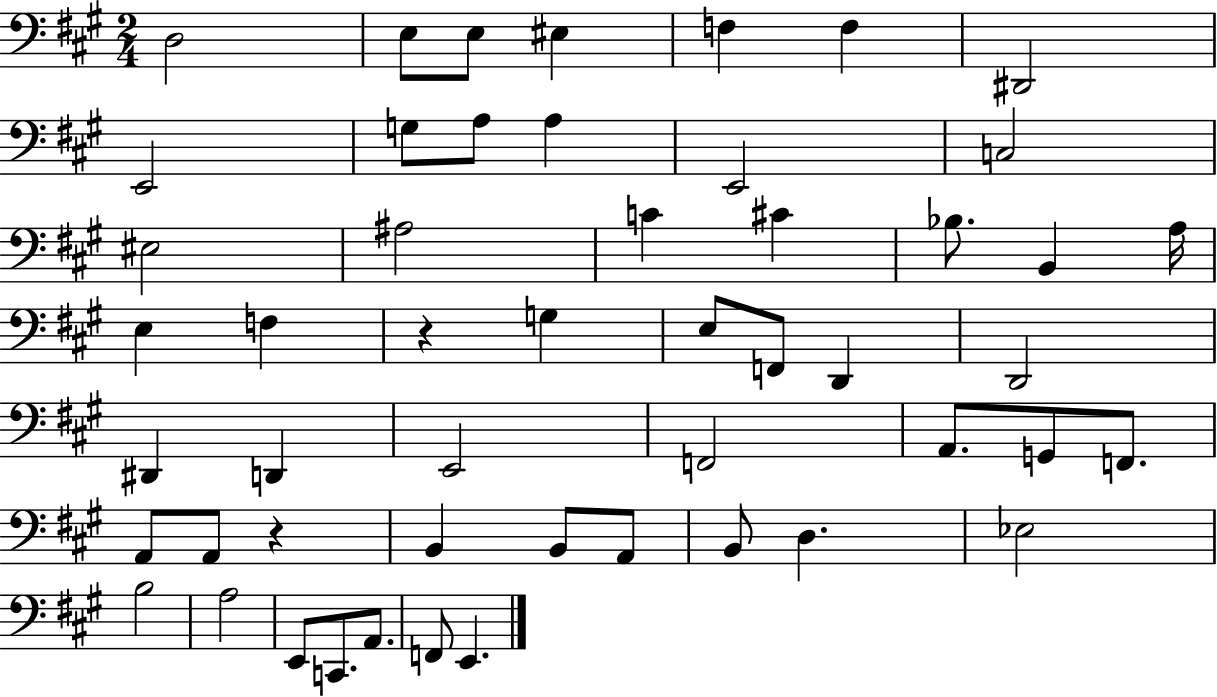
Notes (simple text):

D3/h E3/e E3/e E#3/q F3/q F3/q D#2/h E2/h G3/e A3/e A3/q E2/h C3/h E#3/h A#3/h C4/q C#4/q Bb3/e. B2/q A3/s E3/q F3/q R/q G3/q E3/e F2/e D2/q D2/h D#2/q D2/q E2/h F2/h A2/e. G2/e F2/e. A2/e A2/e R/q B2/q B2/e A2/e B2/e D3/q. Eb3/h B3/h A3/h E2/e C2/e. A2/e. F2/e E2/q.